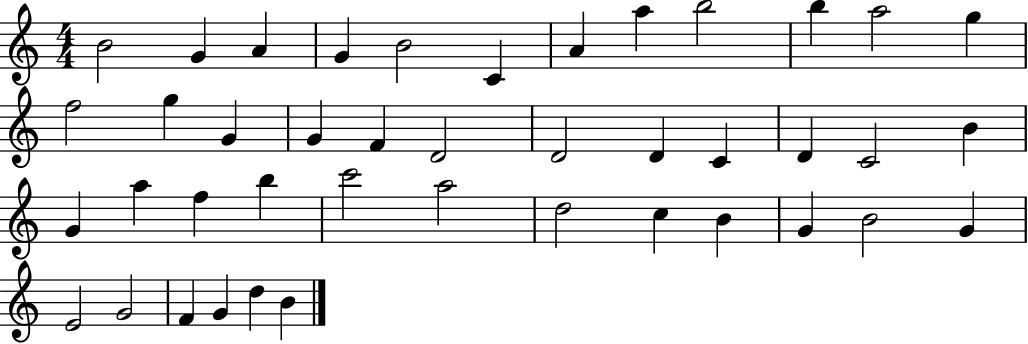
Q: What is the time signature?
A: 4/4